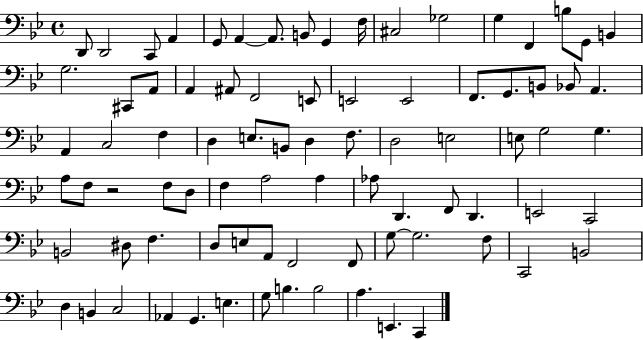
D2/e D2/h C2/e A2/q G2/e A2/q A2/e. B2/e G2/q F3/s C#3/h Gb3/h G3/q F2/q B3/e G2/e B2/q G3/h. C#2/e A2/e A2/q A#2/e F2/h E2/e E2/h E2/h F2/e. G2/e. B2/e Bb2/e A2/q. A2/q C3/h F3/q D3/q E3/e. B2/e D3/q F3/e. D3/h E3/h E3/e G3/h G3/q. A3/e F3/e R/h F3/e D3/e F3/q A3/h A3/q Ab3/e D2/q. F2/e D2/q. E2/h C2/h B2/h D#3/e F3/q. D3/e E3/e A2/e F2/h F2/e G3/e G3/h. F3/e C2/h B2/h D3/q B2/q C3/h Ab2/q G2/q. E3/q. G3/e B3/q. B3/h A3/q. E2/q. C2/q